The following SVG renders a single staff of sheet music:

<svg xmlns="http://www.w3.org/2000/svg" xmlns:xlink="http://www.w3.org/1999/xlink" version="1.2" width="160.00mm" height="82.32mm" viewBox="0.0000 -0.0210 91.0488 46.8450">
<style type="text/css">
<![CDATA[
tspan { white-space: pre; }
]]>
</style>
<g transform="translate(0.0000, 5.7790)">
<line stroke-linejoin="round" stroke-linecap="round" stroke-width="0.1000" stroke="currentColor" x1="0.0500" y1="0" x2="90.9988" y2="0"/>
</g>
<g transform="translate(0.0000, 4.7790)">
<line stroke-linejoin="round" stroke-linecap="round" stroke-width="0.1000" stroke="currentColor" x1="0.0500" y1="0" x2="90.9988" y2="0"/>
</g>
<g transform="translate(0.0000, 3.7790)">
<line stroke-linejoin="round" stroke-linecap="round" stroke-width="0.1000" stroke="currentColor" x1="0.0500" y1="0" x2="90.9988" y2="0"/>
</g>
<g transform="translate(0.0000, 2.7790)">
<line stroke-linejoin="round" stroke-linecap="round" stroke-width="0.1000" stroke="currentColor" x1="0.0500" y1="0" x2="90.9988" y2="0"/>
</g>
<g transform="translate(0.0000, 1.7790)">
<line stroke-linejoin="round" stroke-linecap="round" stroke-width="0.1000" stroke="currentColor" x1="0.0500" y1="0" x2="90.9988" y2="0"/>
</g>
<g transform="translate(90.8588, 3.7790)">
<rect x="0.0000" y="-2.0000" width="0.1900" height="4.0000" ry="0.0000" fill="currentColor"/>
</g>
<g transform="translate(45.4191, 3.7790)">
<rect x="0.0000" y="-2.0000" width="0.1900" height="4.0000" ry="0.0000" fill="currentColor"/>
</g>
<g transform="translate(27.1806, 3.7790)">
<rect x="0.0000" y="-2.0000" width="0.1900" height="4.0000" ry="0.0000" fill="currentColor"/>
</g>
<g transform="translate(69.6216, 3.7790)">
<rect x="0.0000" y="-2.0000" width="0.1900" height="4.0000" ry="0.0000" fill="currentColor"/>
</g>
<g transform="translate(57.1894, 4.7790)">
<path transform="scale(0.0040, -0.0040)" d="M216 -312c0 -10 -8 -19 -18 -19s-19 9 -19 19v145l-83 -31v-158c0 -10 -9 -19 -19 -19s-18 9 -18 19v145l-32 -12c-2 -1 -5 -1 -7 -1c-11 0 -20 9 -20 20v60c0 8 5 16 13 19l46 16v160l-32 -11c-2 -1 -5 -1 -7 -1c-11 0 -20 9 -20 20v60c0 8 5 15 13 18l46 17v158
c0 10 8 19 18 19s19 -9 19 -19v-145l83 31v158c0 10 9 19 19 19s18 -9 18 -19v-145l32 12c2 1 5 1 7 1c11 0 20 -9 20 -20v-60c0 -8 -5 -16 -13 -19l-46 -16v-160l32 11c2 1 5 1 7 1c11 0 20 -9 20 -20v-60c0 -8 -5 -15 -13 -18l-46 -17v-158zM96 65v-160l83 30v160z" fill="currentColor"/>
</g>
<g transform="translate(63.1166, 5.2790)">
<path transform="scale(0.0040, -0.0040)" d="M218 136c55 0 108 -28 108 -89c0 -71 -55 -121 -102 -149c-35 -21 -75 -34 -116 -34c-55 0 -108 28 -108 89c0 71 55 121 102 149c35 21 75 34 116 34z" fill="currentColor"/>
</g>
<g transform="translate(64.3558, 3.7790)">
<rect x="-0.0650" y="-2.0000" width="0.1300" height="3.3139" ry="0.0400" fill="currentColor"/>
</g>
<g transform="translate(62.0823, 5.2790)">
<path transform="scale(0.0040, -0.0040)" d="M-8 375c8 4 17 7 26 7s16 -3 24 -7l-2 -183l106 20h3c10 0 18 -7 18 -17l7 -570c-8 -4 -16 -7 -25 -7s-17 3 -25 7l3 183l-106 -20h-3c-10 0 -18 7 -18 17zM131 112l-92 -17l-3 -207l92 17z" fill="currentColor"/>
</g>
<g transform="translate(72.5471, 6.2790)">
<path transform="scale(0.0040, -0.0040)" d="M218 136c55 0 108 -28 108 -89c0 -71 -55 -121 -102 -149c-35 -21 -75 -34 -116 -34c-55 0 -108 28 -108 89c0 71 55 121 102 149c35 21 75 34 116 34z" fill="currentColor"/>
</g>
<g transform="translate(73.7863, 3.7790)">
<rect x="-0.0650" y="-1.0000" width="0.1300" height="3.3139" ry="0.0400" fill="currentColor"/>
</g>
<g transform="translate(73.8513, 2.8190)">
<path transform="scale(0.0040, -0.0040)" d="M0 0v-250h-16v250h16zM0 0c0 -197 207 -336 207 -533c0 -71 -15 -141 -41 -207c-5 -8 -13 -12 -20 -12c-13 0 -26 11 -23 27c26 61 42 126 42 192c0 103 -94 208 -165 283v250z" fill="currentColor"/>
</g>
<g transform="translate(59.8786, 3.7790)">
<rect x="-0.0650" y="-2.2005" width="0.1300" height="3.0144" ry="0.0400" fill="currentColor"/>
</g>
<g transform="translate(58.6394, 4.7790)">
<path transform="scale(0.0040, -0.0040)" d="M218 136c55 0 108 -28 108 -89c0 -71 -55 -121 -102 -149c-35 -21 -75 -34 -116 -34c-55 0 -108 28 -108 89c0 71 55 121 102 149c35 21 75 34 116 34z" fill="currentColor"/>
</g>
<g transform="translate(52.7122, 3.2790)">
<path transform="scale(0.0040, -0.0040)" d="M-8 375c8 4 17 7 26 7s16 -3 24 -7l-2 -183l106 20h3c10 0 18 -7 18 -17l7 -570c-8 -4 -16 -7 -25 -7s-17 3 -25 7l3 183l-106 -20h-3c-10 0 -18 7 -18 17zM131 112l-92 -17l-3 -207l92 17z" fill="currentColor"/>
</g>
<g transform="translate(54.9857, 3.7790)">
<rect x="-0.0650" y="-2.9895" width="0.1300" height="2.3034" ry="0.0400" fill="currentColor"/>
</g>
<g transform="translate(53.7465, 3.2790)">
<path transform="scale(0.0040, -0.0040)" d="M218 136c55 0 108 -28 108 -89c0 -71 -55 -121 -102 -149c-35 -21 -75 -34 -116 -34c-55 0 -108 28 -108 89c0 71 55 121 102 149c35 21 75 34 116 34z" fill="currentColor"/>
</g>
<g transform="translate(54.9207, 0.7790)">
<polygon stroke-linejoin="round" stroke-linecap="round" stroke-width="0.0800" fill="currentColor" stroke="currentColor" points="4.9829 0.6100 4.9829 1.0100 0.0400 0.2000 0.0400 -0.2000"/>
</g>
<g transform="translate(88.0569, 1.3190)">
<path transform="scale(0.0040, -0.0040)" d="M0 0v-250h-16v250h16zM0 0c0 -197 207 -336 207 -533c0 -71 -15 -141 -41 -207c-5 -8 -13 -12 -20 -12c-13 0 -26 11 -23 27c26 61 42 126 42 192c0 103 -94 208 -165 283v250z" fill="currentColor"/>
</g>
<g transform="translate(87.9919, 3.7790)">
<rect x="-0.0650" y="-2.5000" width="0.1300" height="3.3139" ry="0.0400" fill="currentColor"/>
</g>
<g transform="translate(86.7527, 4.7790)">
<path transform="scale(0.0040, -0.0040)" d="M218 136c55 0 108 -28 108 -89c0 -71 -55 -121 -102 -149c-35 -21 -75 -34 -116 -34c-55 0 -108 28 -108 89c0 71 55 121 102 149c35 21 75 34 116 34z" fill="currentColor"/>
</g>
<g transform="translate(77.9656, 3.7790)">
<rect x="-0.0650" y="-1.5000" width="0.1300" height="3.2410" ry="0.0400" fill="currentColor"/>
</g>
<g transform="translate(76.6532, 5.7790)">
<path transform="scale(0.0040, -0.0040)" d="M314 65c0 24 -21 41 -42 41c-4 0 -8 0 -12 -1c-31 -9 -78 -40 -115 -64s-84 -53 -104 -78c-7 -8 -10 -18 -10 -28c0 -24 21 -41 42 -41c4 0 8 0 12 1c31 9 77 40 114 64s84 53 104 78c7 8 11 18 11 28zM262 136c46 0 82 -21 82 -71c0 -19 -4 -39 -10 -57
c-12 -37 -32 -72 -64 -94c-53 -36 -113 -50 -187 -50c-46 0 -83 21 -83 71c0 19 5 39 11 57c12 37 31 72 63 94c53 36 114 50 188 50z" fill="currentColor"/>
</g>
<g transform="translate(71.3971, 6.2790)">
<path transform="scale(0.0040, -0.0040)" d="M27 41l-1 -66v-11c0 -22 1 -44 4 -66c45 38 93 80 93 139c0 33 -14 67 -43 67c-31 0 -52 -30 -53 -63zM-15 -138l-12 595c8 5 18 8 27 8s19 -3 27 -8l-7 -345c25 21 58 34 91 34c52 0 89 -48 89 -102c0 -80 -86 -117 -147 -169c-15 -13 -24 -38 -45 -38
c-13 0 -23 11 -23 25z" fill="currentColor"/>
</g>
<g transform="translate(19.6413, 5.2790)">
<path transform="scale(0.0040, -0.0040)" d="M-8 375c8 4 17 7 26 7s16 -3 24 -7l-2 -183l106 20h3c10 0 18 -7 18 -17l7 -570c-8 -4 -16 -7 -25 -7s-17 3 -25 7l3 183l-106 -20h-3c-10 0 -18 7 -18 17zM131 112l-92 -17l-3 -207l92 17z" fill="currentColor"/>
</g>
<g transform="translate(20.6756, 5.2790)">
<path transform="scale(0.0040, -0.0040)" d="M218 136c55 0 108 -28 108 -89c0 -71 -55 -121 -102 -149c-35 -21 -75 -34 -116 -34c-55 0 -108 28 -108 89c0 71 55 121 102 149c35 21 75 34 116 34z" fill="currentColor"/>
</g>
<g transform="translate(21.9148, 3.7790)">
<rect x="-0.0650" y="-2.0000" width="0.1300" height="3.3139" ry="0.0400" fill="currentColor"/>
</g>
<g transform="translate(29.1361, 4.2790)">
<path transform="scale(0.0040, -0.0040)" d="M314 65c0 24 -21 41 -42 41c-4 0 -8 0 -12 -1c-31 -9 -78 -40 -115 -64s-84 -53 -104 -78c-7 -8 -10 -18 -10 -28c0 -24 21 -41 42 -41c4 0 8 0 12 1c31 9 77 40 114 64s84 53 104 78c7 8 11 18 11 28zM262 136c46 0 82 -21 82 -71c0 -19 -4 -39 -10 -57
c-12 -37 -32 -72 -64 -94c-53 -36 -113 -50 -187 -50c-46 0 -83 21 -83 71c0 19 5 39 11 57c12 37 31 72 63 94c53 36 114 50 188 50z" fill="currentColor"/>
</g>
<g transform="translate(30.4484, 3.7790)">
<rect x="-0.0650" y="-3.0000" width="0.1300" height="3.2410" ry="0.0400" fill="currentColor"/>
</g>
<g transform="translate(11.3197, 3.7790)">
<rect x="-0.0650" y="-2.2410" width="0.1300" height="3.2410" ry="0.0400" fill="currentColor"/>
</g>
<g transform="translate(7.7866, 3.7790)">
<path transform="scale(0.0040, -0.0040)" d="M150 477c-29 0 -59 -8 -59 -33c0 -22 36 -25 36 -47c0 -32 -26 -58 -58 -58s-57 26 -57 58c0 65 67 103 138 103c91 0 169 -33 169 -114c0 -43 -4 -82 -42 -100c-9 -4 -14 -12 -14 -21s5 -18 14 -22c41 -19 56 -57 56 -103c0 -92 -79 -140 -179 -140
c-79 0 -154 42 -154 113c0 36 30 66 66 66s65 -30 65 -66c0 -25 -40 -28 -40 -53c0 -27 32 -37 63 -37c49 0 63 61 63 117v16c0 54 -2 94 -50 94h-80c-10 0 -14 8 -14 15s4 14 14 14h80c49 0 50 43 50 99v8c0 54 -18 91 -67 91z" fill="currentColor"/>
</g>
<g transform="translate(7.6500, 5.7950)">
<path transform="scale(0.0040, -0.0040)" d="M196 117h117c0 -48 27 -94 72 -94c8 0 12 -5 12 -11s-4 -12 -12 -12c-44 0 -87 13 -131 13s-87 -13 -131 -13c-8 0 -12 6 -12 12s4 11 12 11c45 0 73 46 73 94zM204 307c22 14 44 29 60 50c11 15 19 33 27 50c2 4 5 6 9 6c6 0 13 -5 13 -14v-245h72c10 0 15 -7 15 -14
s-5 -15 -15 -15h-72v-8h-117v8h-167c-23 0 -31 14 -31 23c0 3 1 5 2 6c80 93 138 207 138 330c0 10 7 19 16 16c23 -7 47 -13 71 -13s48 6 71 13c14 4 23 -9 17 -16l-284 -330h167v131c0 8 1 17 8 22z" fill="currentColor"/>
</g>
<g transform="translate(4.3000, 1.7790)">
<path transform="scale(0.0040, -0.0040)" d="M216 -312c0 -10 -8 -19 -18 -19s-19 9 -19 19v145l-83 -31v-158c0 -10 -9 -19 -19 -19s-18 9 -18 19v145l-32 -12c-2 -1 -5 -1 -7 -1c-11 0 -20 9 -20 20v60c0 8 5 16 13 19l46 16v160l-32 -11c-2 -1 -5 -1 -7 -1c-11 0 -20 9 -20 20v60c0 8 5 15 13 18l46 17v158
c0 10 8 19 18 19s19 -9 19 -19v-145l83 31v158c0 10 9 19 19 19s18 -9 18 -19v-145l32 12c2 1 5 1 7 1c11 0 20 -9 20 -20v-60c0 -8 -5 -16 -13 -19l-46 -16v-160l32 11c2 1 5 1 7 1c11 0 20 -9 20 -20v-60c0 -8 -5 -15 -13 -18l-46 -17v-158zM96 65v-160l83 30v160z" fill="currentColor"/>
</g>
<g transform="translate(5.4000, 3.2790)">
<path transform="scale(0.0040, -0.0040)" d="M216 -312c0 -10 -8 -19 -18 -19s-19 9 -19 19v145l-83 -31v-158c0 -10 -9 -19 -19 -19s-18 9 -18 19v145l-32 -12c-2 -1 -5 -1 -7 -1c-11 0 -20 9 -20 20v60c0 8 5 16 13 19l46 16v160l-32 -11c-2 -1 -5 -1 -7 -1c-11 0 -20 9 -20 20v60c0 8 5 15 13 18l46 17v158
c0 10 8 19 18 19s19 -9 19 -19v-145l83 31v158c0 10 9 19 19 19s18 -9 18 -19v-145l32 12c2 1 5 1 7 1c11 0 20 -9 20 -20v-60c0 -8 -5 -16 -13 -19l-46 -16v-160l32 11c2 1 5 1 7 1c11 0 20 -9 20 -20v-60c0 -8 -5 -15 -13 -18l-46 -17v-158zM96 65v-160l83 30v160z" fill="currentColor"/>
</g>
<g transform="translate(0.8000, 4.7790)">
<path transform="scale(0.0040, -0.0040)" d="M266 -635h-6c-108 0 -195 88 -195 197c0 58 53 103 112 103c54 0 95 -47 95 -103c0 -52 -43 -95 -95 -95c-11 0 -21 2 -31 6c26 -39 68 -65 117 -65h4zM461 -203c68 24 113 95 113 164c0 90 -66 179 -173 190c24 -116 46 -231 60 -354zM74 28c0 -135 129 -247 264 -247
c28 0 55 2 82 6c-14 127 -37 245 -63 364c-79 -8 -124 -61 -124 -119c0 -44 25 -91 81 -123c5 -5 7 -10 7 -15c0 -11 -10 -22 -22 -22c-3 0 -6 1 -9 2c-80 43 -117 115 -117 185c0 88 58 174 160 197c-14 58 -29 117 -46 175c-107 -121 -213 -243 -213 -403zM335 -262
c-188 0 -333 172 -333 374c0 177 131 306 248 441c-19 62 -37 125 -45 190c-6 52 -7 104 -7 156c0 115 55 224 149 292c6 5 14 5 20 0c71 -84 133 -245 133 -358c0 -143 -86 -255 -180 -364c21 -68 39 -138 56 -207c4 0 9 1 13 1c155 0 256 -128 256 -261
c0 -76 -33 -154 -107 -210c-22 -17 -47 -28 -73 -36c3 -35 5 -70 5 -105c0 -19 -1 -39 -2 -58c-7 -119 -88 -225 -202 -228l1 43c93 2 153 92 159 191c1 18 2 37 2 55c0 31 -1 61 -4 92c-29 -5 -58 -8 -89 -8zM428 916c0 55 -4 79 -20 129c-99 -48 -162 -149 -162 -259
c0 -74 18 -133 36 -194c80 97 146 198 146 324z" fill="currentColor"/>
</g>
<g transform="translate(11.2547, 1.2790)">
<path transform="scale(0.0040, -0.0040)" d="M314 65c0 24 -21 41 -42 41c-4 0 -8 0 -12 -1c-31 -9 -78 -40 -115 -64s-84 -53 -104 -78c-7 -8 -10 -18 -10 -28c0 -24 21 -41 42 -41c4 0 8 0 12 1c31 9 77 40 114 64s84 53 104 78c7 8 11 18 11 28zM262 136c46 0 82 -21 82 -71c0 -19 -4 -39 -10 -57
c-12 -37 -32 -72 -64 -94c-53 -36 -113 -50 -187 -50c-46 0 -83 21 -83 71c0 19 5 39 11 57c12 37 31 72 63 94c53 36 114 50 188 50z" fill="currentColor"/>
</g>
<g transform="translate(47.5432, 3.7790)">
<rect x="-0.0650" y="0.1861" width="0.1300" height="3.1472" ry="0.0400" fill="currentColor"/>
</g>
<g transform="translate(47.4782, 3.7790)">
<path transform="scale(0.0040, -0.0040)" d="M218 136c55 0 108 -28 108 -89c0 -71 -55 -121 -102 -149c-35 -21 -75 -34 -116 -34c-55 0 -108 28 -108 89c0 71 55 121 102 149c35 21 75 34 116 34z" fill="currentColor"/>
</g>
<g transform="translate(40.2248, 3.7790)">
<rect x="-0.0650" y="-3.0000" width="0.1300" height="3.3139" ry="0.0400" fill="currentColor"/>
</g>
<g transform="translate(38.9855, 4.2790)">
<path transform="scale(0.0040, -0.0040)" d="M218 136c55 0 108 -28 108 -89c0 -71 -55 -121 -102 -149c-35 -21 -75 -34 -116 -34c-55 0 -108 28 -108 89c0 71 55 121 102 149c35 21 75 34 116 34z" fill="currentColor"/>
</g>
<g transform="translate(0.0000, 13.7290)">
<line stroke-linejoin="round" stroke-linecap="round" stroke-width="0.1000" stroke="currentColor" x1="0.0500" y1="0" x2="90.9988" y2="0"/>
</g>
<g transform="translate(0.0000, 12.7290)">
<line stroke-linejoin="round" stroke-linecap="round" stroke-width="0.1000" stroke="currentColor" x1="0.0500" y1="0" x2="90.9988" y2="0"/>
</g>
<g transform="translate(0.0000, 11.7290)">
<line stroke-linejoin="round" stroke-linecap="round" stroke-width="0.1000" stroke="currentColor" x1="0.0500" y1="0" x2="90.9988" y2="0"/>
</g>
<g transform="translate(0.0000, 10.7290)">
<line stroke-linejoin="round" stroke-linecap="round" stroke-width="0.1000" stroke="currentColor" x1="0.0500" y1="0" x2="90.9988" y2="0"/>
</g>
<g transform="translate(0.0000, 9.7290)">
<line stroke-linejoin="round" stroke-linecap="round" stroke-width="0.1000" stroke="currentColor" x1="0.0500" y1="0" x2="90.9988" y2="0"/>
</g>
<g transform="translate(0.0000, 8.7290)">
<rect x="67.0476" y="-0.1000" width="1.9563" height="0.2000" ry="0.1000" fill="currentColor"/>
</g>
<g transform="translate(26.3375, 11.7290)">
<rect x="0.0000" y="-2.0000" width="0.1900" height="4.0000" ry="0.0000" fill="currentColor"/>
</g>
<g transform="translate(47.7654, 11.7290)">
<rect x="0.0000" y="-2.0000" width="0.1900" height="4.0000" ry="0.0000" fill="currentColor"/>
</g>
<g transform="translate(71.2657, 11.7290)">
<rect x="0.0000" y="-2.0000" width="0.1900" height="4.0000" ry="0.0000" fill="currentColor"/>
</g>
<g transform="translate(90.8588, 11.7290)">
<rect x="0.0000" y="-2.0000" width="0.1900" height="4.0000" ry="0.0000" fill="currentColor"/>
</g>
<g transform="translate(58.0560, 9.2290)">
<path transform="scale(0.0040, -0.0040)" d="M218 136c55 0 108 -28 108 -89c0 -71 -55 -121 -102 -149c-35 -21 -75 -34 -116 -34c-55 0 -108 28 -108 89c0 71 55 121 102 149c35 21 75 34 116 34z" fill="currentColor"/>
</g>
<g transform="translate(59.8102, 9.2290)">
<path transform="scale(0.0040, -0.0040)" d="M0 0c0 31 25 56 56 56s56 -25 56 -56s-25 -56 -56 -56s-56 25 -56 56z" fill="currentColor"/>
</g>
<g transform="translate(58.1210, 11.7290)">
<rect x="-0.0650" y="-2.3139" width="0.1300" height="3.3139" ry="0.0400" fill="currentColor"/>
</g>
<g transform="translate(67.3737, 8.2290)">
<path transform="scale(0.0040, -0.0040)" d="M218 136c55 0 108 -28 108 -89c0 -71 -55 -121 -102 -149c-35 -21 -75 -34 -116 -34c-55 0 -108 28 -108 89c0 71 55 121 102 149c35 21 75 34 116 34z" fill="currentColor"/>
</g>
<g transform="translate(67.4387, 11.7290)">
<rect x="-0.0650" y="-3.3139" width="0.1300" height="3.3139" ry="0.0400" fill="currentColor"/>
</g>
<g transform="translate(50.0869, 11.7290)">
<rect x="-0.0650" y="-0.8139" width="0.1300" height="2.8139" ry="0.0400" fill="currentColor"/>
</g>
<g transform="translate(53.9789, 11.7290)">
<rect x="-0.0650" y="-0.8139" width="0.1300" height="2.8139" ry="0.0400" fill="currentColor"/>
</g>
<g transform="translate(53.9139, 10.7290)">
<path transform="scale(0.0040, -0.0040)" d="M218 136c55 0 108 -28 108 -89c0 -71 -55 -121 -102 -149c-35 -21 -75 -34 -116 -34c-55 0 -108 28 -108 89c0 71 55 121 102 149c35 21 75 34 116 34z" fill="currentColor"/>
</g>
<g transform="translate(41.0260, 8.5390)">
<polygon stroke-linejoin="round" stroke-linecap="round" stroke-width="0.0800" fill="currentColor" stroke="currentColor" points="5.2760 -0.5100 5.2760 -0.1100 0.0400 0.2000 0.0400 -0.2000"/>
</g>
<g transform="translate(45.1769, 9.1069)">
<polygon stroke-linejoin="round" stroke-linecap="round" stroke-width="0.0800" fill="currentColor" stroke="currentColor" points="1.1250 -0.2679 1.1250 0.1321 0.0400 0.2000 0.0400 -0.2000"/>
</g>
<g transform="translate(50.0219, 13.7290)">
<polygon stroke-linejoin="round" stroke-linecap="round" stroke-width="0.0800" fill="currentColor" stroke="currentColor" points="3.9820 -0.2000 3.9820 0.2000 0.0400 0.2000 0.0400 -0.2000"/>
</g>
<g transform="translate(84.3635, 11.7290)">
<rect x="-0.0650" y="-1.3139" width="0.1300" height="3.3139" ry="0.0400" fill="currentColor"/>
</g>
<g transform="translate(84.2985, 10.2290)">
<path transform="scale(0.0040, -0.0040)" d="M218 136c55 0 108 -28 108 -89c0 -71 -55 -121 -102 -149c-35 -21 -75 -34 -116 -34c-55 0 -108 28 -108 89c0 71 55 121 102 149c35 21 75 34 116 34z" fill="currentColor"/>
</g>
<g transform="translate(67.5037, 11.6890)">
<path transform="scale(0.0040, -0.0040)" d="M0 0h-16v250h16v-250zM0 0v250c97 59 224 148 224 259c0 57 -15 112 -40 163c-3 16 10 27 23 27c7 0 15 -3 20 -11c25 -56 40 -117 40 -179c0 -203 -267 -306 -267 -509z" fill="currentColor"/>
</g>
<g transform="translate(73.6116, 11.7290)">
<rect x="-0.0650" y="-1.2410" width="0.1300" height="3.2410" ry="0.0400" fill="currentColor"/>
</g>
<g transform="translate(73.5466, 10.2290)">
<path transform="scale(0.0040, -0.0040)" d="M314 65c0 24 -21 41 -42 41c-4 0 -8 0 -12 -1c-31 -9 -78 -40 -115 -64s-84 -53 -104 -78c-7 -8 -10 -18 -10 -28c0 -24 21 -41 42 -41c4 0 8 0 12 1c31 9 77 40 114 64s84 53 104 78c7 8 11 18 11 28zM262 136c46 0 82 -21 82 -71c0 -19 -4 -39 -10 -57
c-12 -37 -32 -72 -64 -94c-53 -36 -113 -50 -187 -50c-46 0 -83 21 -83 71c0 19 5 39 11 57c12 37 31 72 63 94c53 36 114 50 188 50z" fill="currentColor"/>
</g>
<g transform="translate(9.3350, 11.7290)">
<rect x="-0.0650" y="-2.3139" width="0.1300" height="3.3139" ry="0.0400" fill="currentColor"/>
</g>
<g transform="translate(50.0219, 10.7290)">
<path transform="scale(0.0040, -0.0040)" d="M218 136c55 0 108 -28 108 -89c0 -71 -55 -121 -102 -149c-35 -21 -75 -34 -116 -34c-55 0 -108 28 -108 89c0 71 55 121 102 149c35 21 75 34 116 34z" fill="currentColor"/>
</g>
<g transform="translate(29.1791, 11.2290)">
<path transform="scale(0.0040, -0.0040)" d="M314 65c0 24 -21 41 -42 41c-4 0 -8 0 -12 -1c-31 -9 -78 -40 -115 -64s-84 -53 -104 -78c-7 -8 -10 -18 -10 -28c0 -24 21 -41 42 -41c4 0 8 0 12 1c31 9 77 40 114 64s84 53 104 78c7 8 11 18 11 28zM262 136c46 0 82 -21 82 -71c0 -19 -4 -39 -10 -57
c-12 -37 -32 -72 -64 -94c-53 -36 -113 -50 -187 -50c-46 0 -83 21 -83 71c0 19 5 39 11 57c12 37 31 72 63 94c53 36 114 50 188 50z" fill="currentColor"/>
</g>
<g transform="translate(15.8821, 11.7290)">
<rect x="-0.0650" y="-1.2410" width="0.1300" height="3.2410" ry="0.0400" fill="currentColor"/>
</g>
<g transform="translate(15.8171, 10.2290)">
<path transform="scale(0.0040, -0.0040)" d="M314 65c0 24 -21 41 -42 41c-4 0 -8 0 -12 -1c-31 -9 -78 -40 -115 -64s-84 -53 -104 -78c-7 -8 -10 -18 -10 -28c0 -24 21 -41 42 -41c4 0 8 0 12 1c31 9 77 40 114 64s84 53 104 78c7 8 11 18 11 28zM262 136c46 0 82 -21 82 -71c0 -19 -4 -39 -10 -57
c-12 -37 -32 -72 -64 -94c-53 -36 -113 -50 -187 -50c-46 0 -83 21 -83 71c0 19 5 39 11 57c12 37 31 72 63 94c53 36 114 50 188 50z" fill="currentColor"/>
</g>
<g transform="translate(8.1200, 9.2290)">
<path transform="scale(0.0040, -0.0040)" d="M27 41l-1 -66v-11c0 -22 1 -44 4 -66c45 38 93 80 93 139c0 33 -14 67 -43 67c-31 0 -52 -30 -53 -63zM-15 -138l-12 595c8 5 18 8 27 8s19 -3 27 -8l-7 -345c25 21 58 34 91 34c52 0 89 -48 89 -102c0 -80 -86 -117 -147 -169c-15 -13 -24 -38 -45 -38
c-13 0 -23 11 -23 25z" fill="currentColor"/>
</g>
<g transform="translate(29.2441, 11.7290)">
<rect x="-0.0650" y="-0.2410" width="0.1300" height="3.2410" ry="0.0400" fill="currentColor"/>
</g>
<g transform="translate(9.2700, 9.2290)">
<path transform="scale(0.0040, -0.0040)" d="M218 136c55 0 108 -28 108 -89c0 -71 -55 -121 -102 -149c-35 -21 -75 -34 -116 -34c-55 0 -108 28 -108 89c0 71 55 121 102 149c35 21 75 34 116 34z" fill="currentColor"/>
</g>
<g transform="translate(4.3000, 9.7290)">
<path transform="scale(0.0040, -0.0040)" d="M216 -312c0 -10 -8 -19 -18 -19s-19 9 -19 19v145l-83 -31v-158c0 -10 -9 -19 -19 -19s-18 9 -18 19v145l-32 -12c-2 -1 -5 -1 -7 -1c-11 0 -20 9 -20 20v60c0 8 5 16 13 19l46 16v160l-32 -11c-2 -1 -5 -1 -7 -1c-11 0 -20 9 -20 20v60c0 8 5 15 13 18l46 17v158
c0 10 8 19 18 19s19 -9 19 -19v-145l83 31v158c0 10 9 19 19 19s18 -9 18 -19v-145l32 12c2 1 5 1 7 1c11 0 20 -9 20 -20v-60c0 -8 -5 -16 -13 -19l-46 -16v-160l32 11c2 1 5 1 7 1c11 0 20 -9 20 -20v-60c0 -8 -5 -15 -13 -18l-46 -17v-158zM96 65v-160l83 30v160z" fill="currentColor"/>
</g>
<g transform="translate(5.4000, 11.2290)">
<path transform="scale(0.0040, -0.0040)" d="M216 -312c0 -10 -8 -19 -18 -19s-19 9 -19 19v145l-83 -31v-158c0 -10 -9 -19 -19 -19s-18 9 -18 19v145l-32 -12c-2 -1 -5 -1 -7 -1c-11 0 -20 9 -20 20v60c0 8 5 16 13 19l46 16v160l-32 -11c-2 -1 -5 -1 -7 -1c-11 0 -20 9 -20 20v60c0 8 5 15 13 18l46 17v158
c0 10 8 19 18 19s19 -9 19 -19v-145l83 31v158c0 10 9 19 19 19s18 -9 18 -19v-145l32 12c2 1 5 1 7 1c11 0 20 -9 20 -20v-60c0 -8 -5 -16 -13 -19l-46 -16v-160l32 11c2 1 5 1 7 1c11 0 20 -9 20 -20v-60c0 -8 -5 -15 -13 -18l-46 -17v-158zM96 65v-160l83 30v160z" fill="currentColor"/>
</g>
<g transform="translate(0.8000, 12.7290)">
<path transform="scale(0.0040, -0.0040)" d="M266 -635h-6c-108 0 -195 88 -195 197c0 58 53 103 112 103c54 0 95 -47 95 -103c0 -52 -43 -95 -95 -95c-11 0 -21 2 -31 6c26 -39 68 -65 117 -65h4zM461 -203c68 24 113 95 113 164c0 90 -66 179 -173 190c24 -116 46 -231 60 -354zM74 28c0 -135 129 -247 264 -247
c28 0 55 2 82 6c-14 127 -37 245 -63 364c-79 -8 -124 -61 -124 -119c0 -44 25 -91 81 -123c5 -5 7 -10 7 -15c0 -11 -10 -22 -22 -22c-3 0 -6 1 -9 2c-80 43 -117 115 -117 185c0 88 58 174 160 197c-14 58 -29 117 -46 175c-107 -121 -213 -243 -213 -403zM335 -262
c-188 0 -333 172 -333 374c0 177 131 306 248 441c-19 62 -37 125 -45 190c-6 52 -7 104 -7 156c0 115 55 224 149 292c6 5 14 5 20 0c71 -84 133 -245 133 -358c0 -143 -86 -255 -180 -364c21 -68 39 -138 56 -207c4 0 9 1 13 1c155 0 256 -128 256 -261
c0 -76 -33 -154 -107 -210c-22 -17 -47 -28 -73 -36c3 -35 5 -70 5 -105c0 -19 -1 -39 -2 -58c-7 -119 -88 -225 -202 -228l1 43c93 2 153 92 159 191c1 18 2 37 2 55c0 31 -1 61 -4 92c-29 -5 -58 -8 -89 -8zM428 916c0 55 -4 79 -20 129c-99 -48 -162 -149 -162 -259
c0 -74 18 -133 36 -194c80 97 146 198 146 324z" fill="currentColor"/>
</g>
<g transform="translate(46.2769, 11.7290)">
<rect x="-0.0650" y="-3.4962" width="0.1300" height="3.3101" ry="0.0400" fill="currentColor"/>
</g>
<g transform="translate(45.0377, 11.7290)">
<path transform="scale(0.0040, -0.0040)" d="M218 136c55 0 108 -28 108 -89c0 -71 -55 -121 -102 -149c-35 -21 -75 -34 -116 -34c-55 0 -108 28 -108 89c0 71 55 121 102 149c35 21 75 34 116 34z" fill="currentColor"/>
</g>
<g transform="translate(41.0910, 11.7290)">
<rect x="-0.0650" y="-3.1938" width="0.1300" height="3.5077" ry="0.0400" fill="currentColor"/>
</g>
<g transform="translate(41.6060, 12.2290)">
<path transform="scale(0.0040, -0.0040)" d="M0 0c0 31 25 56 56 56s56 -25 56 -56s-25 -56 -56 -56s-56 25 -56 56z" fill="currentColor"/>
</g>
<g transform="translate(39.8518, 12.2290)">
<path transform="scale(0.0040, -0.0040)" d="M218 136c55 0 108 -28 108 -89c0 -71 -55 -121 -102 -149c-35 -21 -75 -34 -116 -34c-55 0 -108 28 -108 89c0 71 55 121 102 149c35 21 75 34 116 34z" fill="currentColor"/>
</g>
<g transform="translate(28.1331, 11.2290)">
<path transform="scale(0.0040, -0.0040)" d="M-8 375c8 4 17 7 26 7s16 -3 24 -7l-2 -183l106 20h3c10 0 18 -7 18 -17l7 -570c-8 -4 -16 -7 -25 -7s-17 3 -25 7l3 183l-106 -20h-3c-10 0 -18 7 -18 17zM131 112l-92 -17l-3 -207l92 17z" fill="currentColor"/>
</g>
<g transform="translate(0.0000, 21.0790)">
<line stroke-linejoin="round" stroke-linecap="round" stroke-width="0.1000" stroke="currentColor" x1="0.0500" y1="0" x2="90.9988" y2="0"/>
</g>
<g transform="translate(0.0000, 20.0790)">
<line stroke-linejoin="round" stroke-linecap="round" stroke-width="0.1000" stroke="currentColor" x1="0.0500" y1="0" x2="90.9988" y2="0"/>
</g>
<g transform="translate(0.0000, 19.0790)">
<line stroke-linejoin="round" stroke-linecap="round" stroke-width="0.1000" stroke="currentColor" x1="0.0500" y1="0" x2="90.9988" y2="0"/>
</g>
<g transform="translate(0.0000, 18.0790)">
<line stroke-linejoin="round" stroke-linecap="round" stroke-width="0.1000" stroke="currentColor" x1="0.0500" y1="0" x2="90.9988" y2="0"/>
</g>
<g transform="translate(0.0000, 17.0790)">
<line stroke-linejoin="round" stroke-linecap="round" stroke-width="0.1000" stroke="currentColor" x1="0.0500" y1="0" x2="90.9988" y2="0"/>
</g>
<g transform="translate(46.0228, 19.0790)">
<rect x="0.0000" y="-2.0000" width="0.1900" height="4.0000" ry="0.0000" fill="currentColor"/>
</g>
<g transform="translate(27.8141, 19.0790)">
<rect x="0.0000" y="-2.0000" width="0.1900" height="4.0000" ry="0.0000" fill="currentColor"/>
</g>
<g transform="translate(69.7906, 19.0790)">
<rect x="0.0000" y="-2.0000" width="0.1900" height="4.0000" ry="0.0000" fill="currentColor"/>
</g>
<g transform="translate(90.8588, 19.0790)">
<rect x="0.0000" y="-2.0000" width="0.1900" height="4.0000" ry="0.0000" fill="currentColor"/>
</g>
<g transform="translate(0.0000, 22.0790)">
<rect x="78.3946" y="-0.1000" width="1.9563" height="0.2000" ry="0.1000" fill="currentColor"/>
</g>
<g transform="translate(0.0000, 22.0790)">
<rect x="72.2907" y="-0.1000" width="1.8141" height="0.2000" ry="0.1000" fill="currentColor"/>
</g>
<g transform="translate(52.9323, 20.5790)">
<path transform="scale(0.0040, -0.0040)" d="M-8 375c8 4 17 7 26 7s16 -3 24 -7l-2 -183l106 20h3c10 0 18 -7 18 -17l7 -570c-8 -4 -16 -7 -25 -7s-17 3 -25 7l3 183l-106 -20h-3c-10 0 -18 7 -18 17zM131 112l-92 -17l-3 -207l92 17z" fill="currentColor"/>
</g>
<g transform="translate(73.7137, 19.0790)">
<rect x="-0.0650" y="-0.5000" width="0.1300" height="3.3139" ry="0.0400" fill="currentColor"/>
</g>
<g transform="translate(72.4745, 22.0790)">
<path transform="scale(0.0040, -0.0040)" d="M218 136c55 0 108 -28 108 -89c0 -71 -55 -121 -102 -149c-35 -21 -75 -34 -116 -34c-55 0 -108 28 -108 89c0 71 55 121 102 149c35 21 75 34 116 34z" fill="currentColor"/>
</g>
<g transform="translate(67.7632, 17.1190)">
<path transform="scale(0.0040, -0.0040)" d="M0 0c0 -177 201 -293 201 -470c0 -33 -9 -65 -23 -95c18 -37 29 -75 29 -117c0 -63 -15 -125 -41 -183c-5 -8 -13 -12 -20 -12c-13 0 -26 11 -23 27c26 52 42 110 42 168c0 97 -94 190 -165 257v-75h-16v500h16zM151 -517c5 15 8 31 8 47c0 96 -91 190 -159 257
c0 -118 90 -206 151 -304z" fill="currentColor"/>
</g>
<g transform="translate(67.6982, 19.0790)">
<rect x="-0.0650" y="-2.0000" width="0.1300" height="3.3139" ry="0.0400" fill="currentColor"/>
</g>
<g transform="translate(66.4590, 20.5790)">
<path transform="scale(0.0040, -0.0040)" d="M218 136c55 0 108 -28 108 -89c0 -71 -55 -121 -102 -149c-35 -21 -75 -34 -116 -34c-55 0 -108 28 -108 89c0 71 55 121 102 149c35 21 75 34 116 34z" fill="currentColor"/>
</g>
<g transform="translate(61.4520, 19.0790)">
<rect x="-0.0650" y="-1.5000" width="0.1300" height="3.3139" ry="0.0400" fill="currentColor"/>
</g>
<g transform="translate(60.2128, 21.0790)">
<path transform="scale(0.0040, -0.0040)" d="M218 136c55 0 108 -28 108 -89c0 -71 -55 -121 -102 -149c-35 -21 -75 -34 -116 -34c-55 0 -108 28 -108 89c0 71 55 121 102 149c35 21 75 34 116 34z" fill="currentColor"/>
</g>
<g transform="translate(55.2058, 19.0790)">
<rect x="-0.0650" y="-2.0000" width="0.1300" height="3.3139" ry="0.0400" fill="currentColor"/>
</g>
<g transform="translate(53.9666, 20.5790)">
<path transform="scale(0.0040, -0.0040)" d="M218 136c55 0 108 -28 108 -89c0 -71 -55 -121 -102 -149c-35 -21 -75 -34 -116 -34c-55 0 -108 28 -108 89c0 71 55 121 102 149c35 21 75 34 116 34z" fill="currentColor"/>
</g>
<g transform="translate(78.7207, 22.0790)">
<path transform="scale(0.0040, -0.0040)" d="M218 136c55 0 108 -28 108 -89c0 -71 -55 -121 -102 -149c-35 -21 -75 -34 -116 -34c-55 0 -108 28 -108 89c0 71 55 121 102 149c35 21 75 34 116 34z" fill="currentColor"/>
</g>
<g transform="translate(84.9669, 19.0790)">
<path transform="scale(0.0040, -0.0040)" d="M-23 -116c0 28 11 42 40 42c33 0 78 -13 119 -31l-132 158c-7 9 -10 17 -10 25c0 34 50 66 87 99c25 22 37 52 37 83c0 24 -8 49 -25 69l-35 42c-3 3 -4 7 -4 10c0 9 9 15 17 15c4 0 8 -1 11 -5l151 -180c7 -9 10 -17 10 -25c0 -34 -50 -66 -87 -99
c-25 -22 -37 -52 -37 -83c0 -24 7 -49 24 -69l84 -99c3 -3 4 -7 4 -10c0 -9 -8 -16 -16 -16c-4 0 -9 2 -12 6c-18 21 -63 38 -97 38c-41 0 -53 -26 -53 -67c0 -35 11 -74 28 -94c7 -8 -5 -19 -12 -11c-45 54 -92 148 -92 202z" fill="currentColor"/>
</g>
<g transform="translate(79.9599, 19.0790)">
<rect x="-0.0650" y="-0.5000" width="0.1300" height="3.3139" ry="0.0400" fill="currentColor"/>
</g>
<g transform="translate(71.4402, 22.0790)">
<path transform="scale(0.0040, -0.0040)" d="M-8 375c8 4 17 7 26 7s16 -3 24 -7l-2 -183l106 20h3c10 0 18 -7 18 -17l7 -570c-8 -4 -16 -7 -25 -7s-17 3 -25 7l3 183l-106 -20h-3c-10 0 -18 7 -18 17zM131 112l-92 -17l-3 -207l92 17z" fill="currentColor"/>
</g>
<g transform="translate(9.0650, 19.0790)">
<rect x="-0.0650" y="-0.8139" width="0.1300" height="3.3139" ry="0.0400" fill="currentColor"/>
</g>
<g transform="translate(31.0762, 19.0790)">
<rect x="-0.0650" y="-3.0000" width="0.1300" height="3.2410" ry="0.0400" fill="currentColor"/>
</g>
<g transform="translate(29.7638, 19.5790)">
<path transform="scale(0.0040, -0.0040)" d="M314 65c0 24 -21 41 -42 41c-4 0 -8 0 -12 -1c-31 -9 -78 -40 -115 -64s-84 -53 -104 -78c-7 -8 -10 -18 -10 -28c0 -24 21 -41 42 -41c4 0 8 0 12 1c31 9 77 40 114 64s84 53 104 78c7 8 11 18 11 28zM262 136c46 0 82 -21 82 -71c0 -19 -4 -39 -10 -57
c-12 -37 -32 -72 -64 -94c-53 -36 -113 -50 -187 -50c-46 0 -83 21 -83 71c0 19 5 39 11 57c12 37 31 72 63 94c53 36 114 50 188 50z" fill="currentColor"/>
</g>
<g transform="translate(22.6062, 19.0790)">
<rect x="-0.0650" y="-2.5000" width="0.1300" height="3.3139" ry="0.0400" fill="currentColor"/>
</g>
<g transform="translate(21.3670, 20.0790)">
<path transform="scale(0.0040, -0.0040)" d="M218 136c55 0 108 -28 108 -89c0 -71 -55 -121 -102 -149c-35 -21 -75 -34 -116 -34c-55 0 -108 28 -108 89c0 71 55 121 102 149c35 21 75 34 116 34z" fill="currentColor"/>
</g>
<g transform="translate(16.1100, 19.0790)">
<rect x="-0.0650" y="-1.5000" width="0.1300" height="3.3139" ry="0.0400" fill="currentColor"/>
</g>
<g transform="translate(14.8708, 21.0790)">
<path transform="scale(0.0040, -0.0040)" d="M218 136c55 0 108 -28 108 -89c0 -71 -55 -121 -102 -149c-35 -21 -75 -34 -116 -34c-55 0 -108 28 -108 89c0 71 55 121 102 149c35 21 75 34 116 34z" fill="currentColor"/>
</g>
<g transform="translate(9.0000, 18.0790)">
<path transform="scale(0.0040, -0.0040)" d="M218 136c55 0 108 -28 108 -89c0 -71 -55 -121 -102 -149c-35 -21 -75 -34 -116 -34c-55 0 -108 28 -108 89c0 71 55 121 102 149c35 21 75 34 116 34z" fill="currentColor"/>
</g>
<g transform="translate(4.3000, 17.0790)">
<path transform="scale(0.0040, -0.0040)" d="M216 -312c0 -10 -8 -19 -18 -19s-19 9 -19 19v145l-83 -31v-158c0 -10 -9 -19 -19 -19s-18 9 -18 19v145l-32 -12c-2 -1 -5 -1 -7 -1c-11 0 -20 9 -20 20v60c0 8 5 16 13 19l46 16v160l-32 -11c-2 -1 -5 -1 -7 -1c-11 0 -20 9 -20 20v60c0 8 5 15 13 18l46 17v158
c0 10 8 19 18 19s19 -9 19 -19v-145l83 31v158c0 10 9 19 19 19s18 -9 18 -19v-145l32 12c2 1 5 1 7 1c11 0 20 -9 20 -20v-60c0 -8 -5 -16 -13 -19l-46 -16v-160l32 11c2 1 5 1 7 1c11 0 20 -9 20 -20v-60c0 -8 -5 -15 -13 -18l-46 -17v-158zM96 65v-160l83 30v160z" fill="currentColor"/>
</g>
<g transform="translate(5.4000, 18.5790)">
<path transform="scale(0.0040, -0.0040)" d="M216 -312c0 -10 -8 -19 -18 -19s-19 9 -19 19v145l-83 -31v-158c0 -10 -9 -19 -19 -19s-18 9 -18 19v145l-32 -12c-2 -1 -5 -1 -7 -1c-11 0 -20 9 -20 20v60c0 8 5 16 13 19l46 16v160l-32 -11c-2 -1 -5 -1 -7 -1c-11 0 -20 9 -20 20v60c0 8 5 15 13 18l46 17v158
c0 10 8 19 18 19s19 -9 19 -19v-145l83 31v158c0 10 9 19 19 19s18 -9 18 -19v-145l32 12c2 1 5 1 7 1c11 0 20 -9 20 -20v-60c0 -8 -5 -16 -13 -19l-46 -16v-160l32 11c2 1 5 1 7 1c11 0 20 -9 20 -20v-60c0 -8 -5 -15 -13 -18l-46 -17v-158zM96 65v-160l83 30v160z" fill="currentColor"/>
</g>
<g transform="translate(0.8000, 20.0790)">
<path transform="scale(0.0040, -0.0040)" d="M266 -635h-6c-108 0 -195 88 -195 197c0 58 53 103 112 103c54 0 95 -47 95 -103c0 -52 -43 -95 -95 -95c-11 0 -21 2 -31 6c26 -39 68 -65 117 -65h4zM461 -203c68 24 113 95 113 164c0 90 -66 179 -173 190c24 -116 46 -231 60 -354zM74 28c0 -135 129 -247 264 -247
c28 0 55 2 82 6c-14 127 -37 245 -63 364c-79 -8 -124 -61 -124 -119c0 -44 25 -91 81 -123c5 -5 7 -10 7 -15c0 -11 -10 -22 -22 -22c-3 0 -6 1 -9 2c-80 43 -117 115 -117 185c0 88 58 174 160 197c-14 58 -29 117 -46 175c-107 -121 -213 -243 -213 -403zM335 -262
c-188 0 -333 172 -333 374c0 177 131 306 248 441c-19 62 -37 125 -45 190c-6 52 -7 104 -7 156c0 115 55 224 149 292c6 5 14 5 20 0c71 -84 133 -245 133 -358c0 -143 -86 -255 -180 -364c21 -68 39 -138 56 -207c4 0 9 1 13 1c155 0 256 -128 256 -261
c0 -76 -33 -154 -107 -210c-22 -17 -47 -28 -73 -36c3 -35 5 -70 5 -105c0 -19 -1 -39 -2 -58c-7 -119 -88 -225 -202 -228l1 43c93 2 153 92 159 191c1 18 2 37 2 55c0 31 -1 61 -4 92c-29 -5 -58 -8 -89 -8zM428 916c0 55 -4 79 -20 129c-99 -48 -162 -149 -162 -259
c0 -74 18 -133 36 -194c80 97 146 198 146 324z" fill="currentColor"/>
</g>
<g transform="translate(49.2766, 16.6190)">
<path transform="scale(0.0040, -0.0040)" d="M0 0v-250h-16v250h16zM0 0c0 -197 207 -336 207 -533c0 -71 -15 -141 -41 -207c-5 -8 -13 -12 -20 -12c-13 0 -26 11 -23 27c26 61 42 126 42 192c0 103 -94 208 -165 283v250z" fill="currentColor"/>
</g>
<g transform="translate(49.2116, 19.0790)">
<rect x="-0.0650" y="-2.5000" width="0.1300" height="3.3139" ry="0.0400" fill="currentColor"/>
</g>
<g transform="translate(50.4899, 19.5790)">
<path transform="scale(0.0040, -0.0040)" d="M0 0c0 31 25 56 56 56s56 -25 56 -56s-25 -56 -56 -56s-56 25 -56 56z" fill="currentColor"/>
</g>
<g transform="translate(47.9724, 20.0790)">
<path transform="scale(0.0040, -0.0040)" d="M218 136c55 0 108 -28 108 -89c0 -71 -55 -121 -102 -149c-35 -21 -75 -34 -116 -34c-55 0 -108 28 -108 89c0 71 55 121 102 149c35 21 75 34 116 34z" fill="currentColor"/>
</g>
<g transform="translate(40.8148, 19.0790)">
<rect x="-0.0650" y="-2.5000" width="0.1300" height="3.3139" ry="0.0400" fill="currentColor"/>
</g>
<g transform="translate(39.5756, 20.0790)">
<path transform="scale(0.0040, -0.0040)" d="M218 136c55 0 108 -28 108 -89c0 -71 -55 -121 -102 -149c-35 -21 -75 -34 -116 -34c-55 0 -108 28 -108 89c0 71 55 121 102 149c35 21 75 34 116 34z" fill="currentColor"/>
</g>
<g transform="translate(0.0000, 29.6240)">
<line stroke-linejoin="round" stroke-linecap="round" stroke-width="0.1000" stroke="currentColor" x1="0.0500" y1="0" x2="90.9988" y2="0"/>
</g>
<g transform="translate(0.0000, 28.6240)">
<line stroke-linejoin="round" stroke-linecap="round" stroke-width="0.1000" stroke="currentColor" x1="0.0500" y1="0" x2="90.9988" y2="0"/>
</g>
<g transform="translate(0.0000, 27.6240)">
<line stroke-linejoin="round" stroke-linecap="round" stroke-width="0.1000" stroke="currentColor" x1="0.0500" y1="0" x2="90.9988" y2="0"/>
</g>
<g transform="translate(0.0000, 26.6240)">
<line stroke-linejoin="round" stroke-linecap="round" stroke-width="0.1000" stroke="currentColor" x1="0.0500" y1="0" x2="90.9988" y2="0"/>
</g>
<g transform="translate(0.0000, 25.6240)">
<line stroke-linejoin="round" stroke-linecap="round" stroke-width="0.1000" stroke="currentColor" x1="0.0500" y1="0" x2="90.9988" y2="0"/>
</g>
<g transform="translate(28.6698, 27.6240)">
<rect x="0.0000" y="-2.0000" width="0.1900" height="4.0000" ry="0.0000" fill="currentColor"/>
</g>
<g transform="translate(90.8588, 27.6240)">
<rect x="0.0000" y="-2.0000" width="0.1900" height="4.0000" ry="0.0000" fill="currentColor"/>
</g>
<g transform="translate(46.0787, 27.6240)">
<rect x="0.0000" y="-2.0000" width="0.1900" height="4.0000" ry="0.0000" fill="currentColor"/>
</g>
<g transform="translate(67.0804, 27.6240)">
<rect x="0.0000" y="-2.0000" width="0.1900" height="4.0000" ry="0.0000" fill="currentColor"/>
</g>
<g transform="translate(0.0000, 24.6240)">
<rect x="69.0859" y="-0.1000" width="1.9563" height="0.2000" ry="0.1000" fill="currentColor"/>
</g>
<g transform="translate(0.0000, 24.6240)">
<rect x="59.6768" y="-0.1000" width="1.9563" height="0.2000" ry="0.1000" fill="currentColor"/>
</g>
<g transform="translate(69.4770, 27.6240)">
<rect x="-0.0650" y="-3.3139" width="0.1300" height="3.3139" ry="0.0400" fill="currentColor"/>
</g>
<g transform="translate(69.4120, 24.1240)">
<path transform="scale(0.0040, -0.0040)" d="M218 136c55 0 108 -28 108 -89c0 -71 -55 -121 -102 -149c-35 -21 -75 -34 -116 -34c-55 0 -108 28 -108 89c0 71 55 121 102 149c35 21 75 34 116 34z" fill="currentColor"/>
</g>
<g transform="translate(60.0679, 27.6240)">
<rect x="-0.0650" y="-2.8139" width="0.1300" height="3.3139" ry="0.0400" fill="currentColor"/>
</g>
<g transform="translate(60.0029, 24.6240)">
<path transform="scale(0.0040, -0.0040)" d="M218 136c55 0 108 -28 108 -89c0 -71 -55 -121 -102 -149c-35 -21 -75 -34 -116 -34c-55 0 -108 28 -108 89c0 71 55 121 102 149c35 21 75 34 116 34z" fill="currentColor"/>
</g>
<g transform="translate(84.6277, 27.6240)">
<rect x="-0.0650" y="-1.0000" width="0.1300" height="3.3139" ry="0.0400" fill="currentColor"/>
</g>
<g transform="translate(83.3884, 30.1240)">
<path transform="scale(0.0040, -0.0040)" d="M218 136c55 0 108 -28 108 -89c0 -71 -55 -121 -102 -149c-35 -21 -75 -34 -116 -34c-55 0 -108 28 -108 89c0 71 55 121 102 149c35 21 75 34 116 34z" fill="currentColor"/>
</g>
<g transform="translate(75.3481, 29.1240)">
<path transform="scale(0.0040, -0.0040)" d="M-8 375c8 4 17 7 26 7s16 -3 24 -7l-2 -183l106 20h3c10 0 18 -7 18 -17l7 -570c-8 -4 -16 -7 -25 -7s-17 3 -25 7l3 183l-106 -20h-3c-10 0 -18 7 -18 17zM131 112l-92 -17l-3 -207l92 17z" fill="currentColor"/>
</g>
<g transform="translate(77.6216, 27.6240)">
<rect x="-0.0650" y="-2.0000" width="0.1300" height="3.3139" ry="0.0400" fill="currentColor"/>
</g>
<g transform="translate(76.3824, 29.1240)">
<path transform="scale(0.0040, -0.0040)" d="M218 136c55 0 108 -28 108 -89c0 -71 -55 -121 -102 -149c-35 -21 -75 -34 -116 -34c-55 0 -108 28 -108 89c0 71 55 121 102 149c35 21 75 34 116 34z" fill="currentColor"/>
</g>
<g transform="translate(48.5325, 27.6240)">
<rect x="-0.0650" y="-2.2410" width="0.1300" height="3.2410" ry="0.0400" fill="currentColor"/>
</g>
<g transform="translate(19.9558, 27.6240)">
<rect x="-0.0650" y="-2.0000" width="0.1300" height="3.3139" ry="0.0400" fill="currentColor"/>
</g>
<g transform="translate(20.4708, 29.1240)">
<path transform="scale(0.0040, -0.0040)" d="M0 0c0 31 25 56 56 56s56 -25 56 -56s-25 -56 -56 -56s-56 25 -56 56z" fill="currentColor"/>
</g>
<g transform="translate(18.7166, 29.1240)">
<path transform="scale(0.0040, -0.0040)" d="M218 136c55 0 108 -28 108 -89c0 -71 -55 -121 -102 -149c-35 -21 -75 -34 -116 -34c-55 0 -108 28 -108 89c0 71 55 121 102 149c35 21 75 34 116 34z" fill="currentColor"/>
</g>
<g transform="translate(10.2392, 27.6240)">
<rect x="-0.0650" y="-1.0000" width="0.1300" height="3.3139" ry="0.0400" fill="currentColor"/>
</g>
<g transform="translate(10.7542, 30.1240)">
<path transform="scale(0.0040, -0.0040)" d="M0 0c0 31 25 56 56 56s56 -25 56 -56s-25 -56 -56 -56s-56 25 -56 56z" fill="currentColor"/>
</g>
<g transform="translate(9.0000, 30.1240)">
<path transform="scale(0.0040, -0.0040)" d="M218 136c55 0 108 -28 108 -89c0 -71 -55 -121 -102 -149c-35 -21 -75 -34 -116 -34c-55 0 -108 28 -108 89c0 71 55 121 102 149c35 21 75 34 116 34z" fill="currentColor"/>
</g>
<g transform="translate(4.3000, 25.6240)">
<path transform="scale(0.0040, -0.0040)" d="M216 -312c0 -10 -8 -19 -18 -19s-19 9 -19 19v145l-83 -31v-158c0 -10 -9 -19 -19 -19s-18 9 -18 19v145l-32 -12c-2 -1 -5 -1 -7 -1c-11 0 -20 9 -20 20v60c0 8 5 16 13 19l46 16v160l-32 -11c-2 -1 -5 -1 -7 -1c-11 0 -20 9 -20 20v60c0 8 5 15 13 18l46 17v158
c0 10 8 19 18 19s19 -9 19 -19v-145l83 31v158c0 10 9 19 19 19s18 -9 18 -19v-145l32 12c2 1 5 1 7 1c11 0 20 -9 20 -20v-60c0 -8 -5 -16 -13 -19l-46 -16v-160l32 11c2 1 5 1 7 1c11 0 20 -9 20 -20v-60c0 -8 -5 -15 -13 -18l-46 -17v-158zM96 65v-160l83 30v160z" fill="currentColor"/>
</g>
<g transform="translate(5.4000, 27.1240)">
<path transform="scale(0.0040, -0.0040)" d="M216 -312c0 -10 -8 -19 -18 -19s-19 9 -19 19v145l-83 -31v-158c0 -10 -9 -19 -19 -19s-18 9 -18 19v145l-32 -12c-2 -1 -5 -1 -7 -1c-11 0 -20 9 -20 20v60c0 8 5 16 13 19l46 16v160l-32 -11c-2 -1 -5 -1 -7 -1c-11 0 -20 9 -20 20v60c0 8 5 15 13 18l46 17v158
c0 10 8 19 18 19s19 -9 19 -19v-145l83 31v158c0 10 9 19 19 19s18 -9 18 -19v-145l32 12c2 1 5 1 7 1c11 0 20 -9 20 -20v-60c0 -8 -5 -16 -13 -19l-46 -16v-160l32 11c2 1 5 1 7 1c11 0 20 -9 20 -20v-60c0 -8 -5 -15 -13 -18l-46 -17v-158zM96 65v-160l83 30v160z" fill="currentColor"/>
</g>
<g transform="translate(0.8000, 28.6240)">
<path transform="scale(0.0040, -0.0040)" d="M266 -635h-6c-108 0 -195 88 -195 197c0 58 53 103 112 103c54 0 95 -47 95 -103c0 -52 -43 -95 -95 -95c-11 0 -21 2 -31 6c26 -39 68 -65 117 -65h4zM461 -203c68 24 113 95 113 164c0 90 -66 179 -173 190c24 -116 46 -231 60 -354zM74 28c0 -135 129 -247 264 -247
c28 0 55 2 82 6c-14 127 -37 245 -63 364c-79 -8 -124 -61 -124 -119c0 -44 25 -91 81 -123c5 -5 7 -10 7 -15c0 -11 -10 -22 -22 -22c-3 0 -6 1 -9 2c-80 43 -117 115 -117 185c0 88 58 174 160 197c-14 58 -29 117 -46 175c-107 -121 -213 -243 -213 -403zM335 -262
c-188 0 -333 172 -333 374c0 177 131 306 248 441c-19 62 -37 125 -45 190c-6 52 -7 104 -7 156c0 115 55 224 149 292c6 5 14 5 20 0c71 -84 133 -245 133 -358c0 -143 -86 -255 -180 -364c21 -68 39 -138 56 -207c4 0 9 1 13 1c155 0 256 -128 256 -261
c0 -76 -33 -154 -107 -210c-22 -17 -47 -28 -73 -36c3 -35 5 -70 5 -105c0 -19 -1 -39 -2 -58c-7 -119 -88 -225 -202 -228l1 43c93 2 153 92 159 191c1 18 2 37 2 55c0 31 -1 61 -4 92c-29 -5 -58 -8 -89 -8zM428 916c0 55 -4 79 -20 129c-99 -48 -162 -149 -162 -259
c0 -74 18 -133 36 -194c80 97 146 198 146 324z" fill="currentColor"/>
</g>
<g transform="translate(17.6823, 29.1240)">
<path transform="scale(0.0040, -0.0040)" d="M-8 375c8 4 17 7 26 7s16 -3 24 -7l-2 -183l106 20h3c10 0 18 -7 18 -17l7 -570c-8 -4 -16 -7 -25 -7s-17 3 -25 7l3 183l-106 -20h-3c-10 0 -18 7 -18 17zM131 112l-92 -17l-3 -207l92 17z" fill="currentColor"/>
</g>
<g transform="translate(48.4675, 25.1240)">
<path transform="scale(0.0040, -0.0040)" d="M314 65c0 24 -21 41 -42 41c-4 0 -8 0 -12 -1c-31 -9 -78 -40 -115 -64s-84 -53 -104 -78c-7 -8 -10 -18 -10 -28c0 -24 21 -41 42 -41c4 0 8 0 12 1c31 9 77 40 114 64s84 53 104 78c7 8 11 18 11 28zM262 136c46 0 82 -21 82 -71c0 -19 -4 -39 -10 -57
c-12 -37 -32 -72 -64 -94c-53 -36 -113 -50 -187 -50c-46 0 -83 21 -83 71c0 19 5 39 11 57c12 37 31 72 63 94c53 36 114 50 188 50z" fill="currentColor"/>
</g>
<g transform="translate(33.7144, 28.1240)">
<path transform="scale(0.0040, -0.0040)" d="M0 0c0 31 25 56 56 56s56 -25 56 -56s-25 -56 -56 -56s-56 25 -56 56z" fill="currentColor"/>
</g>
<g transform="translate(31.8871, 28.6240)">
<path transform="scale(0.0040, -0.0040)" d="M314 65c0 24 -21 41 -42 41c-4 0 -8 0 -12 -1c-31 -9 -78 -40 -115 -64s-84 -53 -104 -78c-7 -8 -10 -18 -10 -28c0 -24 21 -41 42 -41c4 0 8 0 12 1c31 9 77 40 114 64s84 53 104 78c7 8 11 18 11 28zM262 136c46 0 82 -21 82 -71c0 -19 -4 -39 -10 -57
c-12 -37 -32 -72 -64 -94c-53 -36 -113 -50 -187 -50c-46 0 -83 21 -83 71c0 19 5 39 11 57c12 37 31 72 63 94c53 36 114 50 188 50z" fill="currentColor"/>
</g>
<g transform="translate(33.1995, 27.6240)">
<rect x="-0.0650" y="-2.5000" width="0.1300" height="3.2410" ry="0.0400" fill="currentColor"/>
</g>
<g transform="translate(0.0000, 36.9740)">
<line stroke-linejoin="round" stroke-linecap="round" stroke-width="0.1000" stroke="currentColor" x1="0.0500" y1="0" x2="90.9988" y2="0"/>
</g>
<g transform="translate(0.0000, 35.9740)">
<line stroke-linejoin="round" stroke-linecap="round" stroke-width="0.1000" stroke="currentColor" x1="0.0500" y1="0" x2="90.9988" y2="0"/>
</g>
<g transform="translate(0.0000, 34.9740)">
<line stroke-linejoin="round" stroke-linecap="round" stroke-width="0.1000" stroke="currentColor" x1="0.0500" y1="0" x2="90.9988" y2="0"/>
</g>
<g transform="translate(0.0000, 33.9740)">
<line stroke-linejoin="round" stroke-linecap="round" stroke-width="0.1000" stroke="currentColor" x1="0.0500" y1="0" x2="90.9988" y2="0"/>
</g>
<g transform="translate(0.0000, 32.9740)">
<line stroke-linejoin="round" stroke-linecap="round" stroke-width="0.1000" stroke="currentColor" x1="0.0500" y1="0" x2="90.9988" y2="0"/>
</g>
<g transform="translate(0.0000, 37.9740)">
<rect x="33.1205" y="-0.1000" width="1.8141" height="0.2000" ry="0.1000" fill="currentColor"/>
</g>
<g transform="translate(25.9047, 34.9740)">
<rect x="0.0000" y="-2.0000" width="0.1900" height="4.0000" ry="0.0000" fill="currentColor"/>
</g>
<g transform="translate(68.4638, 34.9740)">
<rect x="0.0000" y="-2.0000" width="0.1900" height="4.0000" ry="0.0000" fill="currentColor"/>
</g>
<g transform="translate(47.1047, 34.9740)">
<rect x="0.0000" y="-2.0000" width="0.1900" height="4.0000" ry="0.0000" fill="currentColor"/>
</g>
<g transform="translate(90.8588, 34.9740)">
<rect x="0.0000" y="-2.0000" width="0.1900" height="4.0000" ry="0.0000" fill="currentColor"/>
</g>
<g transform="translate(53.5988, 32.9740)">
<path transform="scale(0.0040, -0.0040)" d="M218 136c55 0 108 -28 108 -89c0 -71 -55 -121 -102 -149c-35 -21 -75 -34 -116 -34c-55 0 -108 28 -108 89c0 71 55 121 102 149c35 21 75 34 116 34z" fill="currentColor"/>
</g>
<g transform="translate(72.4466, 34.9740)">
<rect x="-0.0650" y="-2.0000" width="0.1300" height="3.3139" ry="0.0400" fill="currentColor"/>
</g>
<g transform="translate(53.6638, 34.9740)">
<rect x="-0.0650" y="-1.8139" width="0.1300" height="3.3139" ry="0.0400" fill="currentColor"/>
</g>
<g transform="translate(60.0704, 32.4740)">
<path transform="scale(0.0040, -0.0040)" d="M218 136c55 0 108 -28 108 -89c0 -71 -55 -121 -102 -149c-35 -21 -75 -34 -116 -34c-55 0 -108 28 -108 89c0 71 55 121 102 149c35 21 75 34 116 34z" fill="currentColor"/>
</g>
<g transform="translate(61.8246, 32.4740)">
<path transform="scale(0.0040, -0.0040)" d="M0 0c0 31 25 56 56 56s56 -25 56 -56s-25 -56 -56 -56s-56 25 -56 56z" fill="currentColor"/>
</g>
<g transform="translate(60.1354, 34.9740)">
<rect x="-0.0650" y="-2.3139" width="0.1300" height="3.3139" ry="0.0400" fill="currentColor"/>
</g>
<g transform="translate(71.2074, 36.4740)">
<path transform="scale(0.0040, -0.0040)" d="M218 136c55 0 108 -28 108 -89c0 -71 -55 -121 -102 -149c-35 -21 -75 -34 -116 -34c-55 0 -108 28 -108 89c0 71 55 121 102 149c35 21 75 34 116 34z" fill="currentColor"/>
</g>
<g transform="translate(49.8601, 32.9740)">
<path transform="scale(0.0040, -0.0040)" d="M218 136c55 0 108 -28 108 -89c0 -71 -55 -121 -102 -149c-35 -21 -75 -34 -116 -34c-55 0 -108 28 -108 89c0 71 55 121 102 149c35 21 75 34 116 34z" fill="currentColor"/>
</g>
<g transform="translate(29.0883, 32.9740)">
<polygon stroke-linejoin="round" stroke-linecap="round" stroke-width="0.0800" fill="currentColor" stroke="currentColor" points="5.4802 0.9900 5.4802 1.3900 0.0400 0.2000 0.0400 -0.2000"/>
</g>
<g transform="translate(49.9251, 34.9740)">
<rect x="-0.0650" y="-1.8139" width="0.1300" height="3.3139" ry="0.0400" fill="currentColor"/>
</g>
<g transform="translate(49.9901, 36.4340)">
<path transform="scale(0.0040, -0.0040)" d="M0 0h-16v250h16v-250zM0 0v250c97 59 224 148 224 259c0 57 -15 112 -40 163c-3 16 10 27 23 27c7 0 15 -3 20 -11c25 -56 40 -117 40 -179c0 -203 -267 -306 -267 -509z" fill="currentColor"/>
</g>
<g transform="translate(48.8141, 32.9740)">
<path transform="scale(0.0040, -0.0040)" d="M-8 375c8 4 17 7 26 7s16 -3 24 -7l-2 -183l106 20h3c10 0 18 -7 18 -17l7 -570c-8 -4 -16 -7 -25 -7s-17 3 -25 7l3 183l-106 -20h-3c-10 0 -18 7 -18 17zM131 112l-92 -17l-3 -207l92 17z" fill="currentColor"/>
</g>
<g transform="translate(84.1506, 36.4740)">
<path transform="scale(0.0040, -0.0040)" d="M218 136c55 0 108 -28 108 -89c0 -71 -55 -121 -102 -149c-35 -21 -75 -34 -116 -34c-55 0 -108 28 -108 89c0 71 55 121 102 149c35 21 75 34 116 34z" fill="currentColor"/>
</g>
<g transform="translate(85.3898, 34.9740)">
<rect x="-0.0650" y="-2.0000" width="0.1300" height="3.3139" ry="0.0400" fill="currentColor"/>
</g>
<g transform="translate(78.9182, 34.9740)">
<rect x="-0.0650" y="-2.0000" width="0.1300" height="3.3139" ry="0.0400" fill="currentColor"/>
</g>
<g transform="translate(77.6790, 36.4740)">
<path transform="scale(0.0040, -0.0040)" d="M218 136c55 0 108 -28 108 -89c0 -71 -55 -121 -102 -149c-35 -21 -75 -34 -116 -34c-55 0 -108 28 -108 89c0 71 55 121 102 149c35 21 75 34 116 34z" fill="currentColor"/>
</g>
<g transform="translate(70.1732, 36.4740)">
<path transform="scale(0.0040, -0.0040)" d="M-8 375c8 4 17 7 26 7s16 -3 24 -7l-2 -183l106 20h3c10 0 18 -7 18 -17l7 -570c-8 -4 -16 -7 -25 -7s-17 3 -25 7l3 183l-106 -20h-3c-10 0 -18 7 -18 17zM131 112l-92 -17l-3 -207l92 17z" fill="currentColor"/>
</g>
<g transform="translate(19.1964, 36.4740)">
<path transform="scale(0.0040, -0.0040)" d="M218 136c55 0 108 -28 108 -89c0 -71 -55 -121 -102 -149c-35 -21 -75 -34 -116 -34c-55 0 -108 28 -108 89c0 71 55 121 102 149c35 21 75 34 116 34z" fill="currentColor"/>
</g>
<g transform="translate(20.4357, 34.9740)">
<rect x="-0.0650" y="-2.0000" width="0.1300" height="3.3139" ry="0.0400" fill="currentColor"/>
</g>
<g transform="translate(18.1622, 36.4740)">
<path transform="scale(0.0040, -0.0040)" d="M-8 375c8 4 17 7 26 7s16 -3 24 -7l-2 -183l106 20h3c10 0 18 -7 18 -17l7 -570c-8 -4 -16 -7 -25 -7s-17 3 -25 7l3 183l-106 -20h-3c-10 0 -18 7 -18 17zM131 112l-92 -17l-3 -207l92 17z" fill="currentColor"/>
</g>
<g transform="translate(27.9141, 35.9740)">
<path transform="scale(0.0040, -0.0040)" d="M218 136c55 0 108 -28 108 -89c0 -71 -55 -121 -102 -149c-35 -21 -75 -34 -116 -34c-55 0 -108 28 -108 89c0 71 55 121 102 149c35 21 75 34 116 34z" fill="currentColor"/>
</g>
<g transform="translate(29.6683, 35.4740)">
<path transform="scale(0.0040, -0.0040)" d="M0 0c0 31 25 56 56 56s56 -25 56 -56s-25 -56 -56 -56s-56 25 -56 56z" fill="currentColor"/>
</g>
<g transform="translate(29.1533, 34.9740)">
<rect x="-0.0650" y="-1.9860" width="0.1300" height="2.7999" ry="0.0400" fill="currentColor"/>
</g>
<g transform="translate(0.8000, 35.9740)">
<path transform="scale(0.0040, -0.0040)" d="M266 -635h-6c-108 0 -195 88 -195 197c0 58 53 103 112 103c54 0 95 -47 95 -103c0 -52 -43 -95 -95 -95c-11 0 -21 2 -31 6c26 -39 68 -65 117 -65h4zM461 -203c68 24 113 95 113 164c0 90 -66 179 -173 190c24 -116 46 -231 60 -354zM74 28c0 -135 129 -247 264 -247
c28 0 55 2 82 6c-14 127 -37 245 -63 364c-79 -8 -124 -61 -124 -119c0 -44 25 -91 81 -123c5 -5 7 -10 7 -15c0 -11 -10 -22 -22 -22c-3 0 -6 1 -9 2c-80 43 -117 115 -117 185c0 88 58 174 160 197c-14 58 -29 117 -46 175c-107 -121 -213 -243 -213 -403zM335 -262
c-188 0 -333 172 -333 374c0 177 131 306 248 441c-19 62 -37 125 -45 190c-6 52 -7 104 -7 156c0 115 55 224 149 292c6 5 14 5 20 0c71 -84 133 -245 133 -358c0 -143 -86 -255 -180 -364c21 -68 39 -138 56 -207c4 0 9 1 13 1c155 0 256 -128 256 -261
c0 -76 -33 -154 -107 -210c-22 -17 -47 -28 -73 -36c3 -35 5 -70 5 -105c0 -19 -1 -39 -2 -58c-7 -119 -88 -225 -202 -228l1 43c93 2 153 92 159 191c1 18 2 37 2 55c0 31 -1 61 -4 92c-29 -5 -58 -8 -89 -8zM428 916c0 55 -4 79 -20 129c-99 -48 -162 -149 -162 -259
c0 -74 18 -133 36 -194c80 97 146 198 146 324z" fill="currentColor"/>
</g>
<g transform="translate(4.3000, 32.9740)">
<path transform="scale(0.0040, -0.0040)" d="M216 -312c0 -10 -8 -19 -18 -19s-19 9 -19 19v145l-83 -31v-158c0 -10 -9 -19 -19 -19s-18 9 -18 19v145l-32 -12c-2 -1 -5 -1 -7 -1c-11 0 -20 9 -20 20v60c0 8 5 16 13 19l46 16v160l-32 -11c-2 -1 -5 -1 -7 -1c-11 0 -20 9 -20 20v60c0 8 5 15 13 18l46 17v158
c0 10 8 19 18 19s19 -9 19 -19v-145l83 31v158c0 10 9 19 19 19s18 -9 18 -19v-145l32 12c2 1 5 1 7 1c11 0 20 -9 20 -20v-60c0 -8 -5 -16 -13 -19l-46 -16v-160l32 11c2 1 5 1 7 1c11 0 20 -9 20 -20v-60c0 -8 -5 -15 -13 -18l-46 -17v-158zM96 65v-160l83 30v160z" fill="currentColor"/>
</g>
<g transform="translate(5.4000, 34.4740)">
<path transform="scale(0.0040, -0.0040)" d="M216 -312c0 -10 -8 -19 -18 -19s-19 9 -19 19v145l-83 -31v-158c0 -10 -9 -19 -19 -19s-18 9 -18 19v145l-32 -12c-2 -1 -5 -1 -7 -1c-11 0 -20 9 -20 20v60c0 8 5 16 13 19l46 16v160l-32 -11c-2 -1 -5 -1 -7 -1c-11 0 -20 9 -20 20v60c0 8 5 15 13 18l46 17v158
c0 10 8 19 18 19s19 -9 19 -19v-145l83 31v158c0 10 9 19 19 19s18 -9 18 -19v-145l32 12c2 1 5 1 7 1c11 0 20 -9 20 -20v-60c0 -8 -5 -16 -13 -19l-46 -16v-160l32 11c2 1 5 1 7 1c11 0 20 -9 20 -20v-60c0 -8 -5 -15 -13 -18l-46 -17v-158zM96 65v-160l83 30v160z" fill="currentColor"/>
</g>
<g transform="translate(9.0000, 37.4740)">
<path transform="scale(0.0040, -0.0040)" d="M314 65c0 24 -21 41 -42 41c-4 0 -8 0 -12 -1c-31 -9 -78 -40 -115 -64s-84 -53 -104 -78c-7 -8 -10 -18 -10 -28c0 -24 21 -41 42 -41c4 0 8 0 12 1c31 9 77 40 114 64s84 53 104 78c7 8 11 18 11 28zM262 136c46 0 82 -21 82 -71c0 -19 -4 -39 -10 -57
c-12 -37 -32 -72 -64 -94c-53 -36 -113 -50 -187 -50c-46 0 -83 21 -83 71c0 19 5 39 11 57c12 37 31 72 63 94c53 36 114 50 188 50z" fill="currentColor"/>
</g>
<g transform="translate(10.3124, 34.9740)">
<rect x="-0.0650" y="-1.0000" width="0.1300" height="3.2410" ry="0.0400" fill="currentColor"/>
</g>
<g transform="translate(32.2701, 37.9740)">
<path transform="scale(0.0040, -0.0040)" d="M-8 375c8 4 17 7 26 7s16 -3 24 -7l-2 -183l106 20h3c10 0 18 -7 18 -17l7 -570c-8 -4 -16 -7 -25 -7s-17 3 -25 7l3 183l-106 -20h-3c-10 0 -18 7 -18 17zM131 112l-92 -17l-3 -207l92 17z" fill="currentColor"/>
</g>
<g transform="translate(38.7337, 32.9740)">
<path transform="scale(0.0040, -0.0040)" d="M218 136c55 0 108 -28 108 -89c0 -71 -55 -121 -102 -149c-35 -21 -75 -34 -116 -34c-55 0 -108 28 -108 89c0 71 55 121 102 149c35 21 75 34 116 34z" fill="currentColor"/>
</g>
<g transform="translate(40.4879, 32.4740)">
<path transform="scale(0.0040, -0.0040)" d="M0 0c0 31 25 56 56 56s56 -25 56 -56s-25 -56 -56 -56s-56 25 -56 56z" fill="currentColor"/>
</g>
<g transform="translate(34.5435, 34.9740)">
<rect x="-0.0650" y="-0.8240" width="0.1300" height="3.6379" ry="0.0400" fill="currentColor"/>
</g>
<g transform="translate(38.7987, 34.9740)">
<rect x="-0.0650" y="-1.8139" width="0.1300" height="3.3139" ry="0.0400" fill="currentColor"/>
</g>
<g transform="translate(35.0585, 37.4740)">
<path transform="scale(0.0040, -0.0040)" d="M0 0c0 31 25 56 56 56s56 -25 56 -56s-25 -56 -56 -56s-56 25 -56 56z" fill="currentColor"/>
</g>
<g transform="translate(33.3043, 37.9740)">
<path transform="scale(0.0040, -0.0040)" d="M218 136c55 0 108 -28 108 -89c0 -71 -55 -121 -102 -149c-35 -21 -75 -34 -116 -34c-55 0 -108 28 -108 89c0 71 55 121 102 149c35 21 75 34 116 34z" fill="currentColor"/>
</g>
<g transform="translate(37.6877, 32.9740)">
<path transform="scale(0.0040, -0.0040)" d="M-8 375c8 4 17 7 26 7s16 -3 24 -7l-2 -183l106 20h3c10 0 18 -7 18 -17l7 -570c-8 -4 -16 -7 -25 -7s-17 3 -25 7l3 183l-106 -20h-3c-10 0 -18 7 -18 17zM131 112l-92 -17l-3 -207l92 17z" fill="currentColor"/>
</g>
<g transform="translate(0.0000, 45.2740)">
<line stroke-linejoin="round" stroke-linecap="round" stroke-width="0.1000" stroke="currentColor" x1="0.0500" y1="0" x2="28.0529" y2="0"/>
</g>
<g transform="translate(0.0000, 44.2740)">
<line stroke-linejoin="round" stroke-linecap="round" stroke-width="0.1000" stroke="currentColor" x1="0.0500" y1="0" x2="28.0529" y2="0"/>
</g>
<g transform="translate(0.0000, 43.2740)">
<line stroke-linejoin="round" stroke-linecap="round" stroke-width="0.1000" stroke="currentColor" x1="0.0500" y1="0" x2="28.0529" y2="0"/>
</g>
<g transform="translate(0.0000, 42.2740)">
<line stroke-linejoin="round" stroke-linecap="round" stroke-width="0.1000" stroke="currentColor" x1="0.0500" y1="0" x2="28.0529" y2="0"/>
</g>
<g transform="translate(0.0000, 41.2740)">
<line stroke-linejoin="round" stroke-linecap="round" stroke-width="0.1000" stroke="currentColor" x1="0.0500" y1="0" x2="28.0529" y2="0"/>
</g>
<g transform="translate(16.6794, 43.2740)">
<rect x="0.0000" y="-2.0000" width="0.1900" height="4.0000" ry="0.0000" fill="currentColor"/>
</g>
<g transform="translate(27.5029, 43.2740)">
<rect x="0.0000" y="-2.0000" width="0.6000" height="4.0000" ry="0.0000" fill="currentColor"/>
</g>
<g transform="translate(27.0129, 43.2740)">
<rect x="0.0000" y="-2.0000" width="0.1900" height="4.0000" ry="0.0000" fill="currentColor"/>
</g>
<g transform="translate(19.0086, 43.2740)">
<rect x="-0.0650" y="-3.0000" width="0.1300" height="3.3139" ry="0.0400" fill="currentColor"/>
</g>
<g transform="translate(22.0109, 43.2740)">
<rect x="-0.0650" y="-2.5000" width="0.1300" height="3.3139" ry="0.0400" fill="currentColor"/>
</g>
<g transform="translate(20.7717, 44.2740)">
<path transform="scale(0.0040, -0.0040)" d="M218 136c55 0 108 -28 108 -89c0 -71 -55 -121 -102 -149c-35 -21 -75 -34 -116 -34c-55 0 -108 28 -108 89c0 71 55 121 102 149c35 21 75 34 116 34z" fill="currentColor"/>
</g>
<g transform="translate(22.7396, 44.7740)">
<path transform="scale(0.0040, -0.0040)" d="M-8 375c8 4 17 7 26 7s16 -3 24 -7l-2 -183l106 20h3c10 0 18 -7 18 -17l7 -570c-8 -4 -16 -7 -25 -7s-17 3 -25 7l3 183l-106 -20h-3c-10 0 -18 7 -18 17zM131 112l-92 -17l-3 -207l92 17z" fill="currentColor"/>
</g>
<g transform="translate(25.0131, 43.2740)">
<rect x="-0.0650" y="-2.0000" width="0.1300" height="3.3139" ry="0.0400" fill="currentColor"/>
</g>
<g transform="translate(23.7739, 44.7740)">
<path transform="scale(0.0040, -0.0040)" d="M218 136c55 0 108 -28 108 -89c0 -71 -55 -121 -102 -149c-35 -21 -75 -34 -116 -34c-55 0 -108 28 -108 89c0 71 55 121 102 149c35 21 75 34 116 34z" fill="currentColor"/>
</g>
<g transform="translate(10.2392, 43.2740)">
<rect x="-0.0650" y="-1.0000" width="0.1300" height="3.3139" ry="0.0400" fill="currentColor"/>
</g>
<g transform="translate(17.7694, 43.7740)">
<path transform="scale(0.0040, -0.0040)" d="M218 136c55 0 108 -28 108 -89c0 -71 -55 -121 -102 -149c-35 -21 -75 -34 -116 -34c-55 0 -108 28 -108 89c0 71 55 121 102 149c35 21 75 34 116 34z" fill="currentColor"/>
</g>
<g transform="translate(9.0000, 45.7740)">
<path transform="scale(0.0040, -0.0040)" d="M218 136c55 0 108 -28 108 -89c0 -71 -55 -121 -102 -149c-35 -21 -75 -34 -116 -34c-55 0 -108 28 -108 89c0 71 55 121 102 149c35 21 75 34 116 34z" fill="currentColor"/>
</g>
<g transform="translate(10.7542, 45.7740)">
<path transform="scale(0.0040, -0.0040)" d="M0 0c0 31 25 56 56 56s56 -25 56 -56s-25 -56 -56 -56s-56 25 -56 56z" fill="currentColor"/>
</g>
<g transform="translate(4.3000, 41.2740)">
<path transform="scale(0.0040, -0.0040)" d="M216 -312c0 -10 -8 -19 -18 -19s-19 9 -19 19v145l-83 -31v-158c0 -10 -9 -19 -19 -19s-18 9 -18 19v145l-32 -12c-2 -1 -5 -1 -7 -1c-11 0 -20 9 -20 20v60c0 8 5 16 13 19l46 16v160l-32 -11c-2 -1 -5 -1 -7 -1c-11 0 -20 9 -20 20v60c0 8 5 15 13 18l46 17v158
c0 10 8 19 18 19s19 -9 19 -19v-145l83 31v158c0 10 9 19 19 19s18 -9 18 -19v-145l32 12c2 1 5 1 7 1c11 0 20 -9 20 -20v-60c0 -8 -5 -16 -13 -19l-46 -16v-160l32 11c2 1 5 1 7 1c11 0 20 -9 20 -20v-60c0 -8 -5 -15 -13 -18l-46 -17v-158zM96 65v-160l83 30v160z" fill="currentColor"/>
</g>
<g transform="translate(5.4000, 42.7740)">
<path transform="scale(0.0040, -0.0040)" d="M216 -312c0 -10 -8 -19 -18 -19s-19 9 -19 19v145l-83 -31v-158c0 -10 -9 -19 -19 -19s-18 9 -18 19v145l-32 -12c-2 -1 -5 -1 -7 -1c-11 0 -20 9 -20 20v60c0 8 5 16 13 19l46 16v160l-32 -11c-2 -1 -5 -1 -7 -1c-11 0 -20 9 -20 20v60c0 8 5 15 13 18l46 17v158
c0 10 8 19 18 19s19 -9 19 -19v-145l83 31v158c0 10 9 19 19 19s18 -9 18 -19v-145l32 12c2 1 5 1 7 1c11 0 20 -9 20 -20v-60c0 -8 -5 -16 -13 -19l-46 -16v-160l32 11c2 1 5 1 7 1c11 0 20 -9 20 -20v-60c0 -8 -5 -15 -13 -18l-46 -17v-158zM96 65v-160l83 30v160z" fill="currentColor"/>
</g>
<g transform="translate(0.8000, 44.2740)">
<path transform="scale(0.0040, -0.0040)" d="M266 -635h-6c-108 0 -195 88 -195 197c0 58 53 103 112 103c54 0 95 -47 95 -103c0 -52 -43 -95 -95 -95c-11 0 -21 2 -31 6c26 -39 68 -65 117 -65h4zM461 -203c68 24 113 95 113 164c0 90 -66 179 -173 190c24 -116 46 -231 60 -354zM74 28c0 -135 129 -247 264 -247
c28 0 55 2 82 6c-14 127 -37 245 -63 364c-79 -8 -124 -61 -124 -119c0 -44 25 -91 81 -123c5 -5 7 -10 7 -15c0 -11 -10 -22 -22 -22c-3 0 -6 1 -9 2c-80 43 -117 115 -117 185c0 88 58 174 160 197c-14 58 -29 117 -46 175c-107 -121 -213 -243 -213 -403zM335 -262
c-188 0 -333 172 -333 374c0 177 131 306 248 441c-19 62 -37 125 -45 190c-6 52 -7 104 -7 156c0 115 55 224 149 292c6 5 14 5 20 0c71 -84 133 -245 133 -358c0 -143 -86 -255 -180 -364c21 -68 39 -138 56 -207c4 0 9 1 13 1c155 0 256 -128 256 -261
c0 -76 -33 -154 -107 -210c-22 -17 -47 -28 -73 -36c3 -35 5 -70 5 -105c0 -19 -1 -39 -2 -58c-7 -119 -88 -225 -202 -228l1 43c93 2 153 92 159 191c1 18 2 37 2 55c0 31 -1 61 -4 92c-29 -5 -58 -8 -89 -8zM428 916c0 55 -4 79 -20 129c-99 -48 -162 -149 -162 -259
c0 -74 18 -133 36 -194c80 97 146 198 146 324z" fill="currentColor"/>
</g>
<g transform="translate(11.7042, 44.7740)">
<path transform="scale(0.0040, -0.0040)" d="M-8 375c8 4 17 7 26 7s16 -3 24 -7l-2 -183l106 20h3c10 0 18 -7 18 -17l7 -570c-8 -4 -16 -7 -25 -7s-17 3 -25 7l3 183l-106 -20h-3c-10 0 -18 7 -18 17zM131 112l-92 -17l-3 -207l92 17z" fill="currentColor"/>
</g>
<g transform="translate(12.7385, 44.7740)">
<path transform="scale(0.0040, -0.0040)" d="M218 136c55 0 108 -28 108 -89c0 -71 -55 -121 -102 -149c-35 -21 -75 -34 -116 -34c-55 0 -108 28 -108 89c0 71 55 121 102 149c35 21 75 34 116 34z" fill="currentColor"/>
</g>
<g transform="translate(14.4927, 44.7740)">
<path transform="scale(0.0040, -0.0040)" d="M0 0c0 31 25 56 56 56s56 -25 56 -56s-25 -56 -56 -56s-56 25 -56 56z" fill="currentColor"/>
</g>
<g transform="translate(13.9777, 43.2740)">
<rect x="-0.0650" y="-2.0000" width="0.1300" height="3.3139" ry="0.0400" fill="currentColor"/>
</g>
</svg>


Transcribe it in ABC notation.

X:1
T:
M:3/4
L:1/8
K:D
g4 =F2 | A4 A2 | B2 =c ^G =F2 | _D E4 G |
_g2 e4 | =c4 A3/2 B/2 | d d g3 b | e4 e2 |
d2 E2 G2 | A4 G2 | G3/2 =F2 E2 =F/2 | =C2 =C2 z2 |
D3 =F3 | G6 | g4 a2 | b2 =F2 D2 |
D4 =F2 | G3/2 =C3/2 =f3 | =f =f2 g3 | =F2 =F2 =F2 |
D3 =F3 | A2 G2 =F2 |]